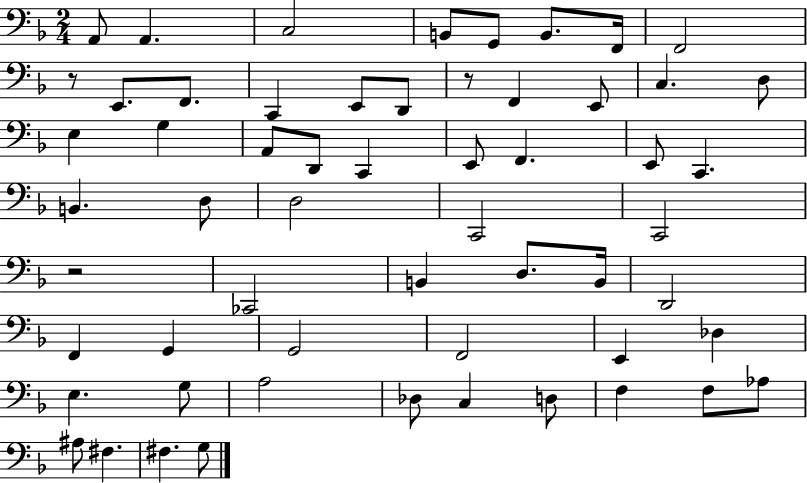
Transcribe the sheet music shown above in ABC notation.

X:1
T:
M:2/4
L:1/8
K:F clef=bass
A,, A,,3 | C,4 | =B,, G,, =B,,3/2 F,,/2 | F,,4 |
z E,,3/2 F,,3/2 | C,,2 E,, D,, | z F,,2 E,, | C,3 D, |
E,2 G,2 | A,, D,, C,,2 | E,, F,,3 | E,, C,,3 |
=B,,3 D, | D,4 | C,,4 | C,,4 |
z4 | _C,,4 | =B,,2 D,3/2 =B,,/2 | D,,4 |
F,,2 G,,2 | G,,4 | F,,4 | E,,2 _D,2 |
E,3 G, | A,4 | _D, C,2 =D, | F,2 F, _A, |
^A, ^F,3 | ^F,3 G, |]